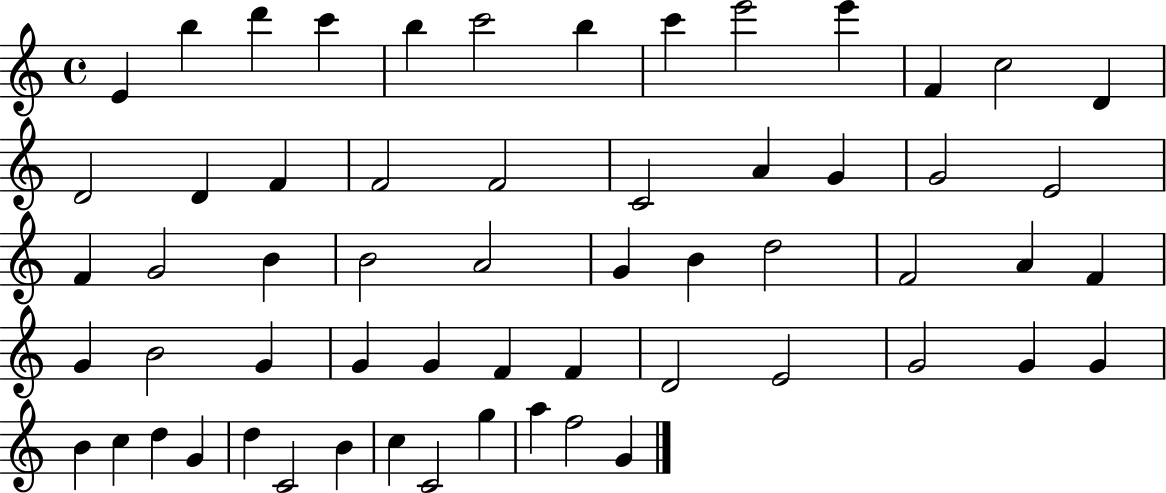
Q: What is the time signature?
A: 4/4